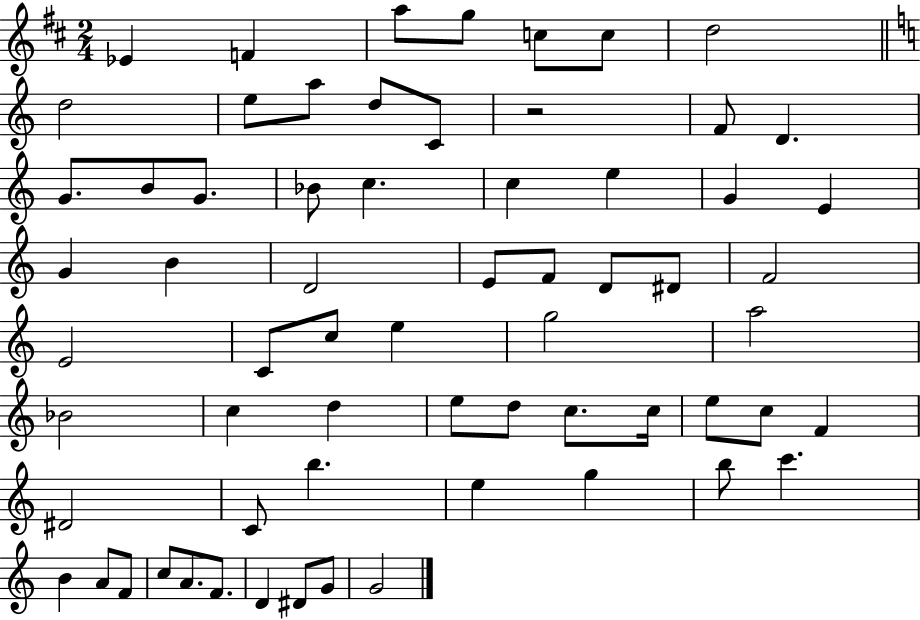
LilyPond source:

{
  \clef treble
  \numericTimeSignature
  \time 2/4
  \key d \major
  ees'4 f'4 | a''8 g''8 c''8 c''8 | d''2 | \bar "||" \break \key c \major d''2 | e''8 a''8 d''8 c'8 | r2 | f'8 d'4. | \break g'8. b'8 g'8. | bes'8 c''4. | c''4 e''4 | g'4 e'4 | \break g'4 b'4 | d'2 | e'8 f'8 d'8 dis'8 | f'2 | \break e'2 | c'8 c''8 e''4 | g''2 | a''2 | \break bes'2 | c''4 d''4 | e''8 d''8 c''8. c''16 | e''8 c''8 f'4 | \break dis'2 | c'8 b''4. | e''4 g''4 | b''8 c'''4. | \break b'4 a'8 f'8 | c''8 a'8. f'8. | d'4 dis'8 g'8 | g'2 | \break \bar "|."
}